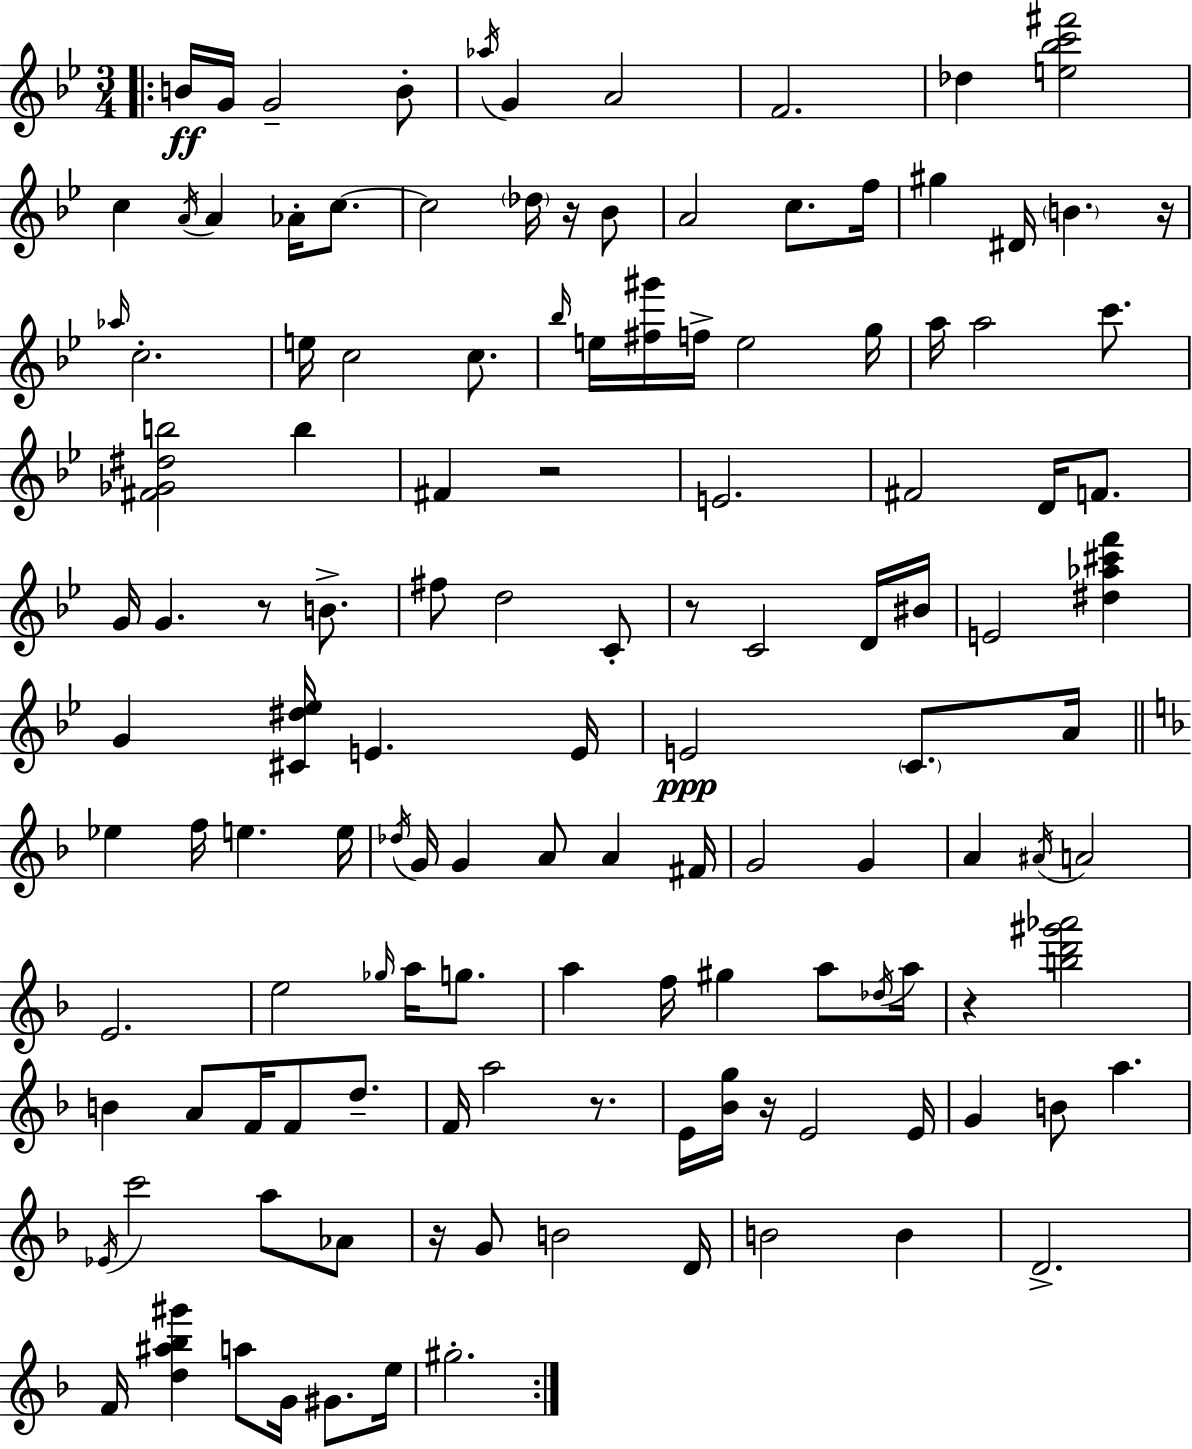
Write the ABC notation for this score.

X:1
T:
M:3/4
L:1/8
K:Gm
|: !ff!=B/2 G/2 !tenuto!G4 .=B | {/_a/2} G2 =A4 | F6 | _d2 [=ebc'^f']4 |
c2 {/A/2} A2 ._A/2 c3/2- | c4 _d/2 z/2 B | A4 c3/2 f/2 | ^g2 ^D/2 =B3 z/2 |
{_a/2} .c6 | =e/2 c4 c3/2 | {b/2} =e/2 [^f^g']/2 !accent!=f/2 =e4 =g/2 | a/2 a4 c'3/2 |
[^F_G^d=b]4 =b2 | ^F2 z4 | =E6 | ^F4 D/2 =F3/2 |
G/2 G3 z !accent!=B3/2 | ^f d4 .C | z C4 D/2 ^B/2 | =E4 [^d_a^c'f']2 |
G2 [^C^de]/2 =E3 =E/2 | !ppp!=E4 C3/2 A/2 ||
K:F
_e2 f/2 =e3 =e/2 | {/_d/2} G/2 G2 A A2 ^F/2 | G4 G2 | A2 {/^A/2} =A4 |
E6 | e4 {_g/2} a/2 =g3/2 | a2 f/2 ^g2 a {/_d/2} a/2 | z2 [=bd'^g'_a']4 |
=B2 A F/2 F !tenuto!d3/2 | F/2 a4 z3/2 | E/2 [Bg]/2 z/2 E4 E/2 | G2 =B a3 |
{/_E/2} c'4 a _A | z/2 G =B4 D/2 | =B4 =B2 | !accent!D6 |
F/2 [d^ab^g']2 =a =G/2 ^G3/2 e/2 | .^g6 :|